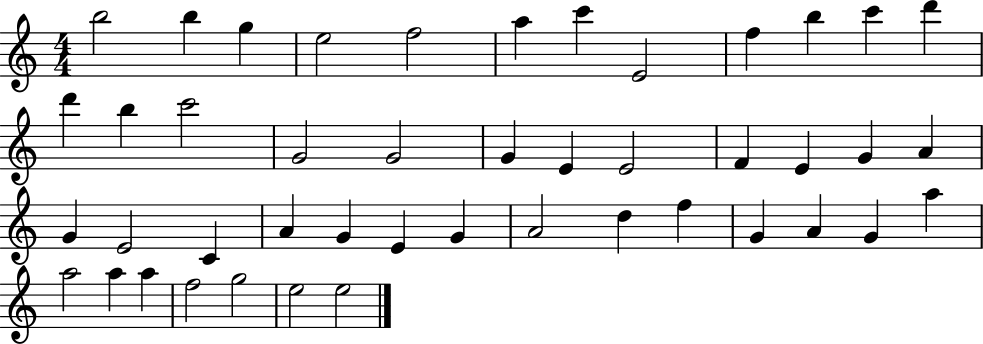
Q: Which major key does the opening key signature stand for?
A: C major